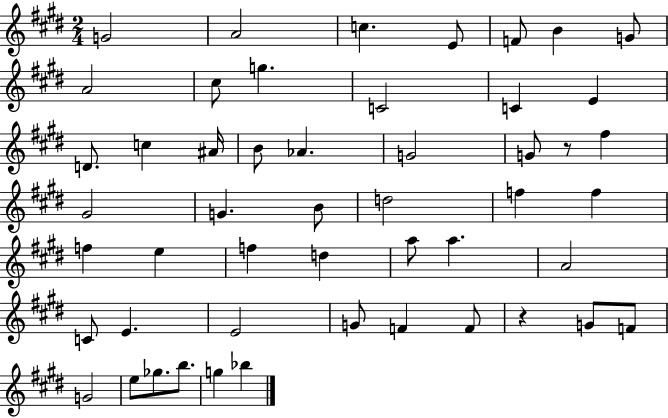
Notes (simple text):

G4/h A4/h C5/q. E4/e F4/e B4/q G4/e A4/h C#5/e G5/q. C4/h C4/q E4/q D4/e. C5/q A#4/s B4/e Ab4/q. G4/h G4/e R/e F#5/q G#4/h G4/q. B4/e D5/h F5/q F5/q F5/q E5/q F5/q D5/q A5/e A5/q. A4/h C4/e E4/q. E4/h G4/e F4/q F4/e R/q G4/e F4/e G4/h E5/e Gb5/e. B5/e. G5/q Bb5/q